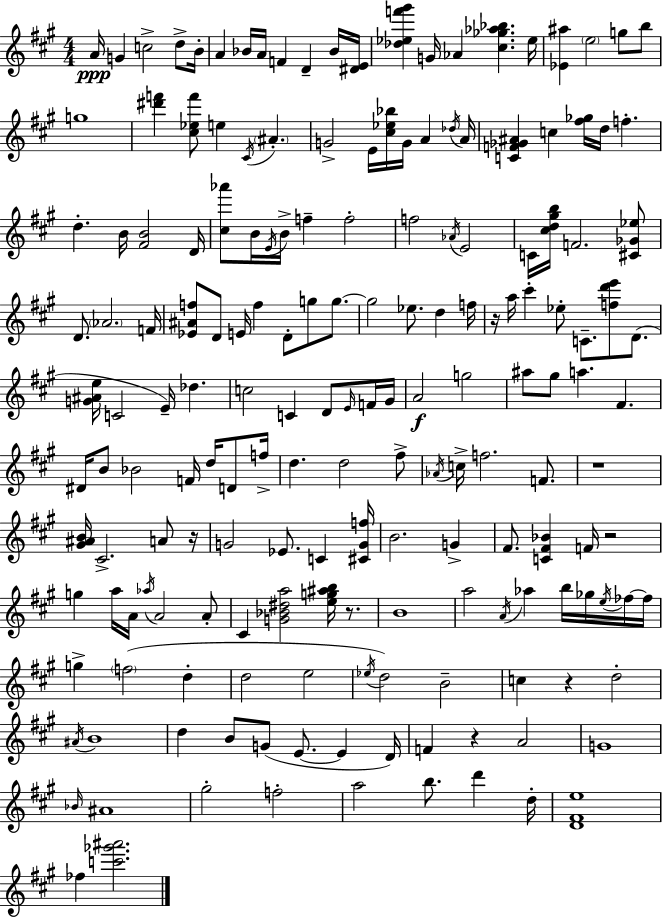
A4/s G4/q C5/h D5/e B4/s A4/q Bb4/s A4/s F4/q D4/q Bb4/s [D#4,E4]/s [Db5,Eb5,F6,G#6]/q G4/s Ab4/q [C#5,Gb5,Ab5,Bb5]/q. Eb5/s [Eb4,A#5]/q E5/h G5/e B5/e G5/w [D#6,F6]/q [C#5,Eb5,F6]/e E5/q {C#4/s} A#4/q. G4/h E4/s [C#5,Eb5,Bb5]/s G4/s A4/q {Db5/s} A4/s [C4,F4,Gb4,A#4]/q C5/q [F#5,Gb5]/s D5/s F5/q. D5/q. B4/s [F#4,B4]/h D4/s [C#5,Ab6]/e B4/s {E4/s} B4/s F5/q F5/h F5/h {Ab4/s} E4/h C4/s [C#5,D5,G#5,B5]/s F4/h. [C#4,Gb4,Eb5]/e D4/e. Ab4/h. F4/s [Eb4,A#4,F5]/e D4/e E4/s F5/q D4/e G5/e G5/e. G5/h Eb5/e. D5/q F5/s R/s A5/s C#6/q Eb5/e C4/e. [F5,D6,E6]/e D4/e. [G4,A#4,E5]/s C4/h E4/s Db5/q. C5/h C4/q D4/e {E4/s} F4/s G#4/s A4/h G5/h A#5/e G#5/e A5/q. F#4/q. D#4/s B4/e Bb4/h F4/s D5/s D4/e F5/s D5/q. D5/h F#5/e {Ab4/s} C5/s F5/h. F4/e. R/w [G#4,A#4,B4]/s C#4/h. A4/e R/s G4/h Eb4/e. C4/q [C#4,G4,F5]/s B4/h. G4/q F#4/e. [C4,F#4,Bb4]/q F4/s R/h G5/q A5/s A4/s {Ab5/s} A4/h A4/e C#4/q [G4,Bb4,D#5,A5]/h [E5,G5,A#5,B5]/s R/e. B4/w A5/h {A4/s} Ab5/q B5/s Gb5/s {E5/s} Fb5/s Fb5/s G5/q F5/h D5/q D5/h E5/h {Eb5/s} D5/h B4/h C5/q R/q D5/h {A#4/s} B4/w D5/q B4/e G4/e E4/e. E4/q D4/s F4/q R/q A4/h G4/w {Bb4/s} A#4/w G#5/h F5/h A5/h B5/e. D6/q D5/s [D4,F#4,E5]/w Fb5/q [C6,Gb6,A#6]/h.